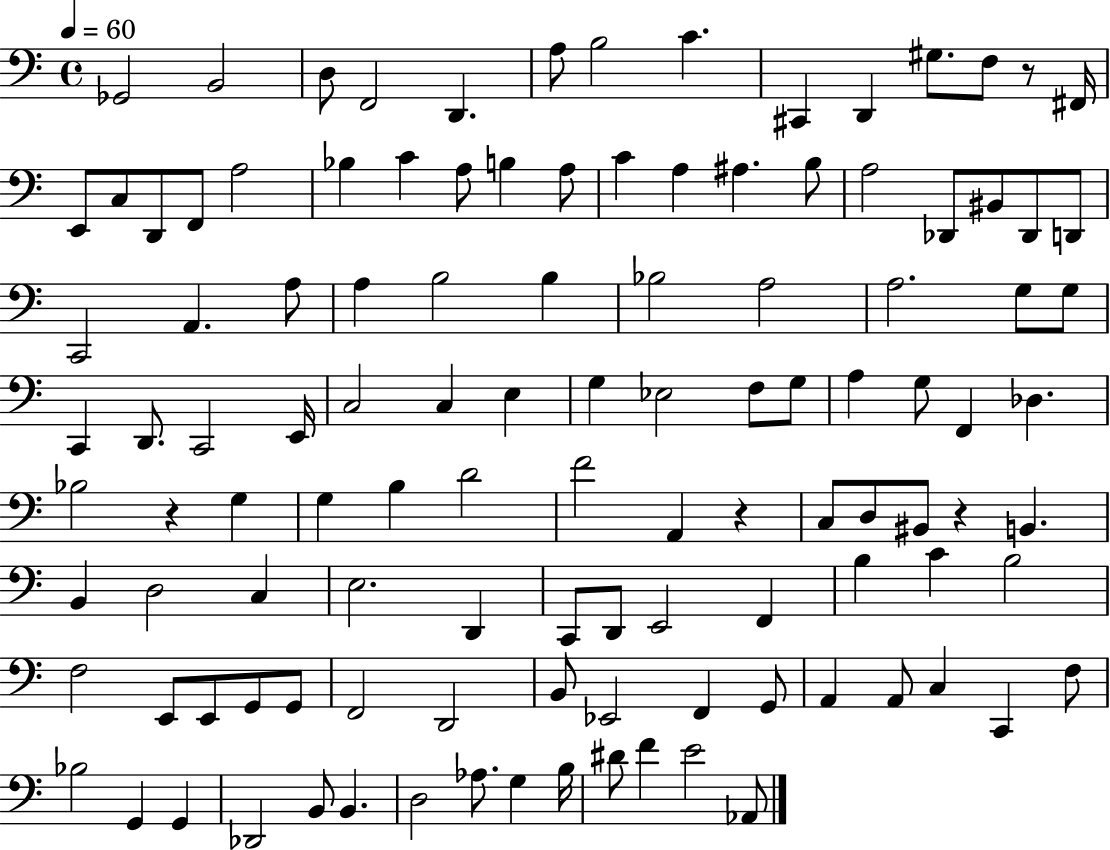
Gb2/h B2/h D3/e F2/h D2/q. A3/e B3/h C4/q. C#2/q D2/q G#3/e. F3/e R/e F#2/s E2/e C3/e D2/e F2/e A3/h Bb3/q C4/q A3/e B3/q A3/e C4/q A3/q A#3/q. B3/e A3/h Db2/e B#2/e Db2/e D2/e C2/h A2/q. A3/e A3/q B3/h B3/q Bb3/h A3/h A3/h. G3/e G3/e C2/q D2/e. C2/h E2/s C3/h C3/q E3/q G3/q Eb3/h F3/e G3/e A3/q G3/e F2/q Db3/q. Bb3/h R/q G3/q G3/q B3/q D4/h F4/h A2/q R/q C3/e D3/e B#2/e R/q B2/q. B2/q D3/h C3/q E3/h. D2/q C2/e D2/e E2/h F2/q B3/q C4/q B3/h F3/h E2/e E2/e G2/e G2/e F2/h D2/h B2/e Eb2/h F2/q G2/e A2/q A2/e C3/q C2/q F3/e Bb3/h G2/q G2/q Db2/h B2/e B2/q. D3/h Ab3/e. G3/q B3/s D#4/e F4/q E4/h Ab2/e